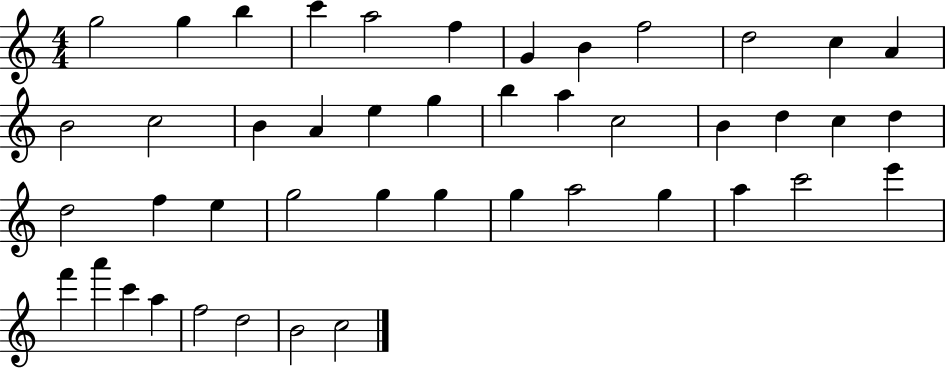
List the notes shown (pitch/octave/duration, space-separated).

G5/h G5/q B5/q C6/q A5/h F5/q G4/q B4/q F5/h D5/h C5/q A4/q B4/h C5/h B4/q A4/q E5/q G5/q B5/q A5/q C5/h B4/q D5/q C5/q D5/q D5/h F5/q E5/q G5/h G5/q G5/q G5/q A5/h G5/q A5/q C6/h E6/q F6/q A6/q C6/q A5/q F5/h D5/h B4/h C5/h